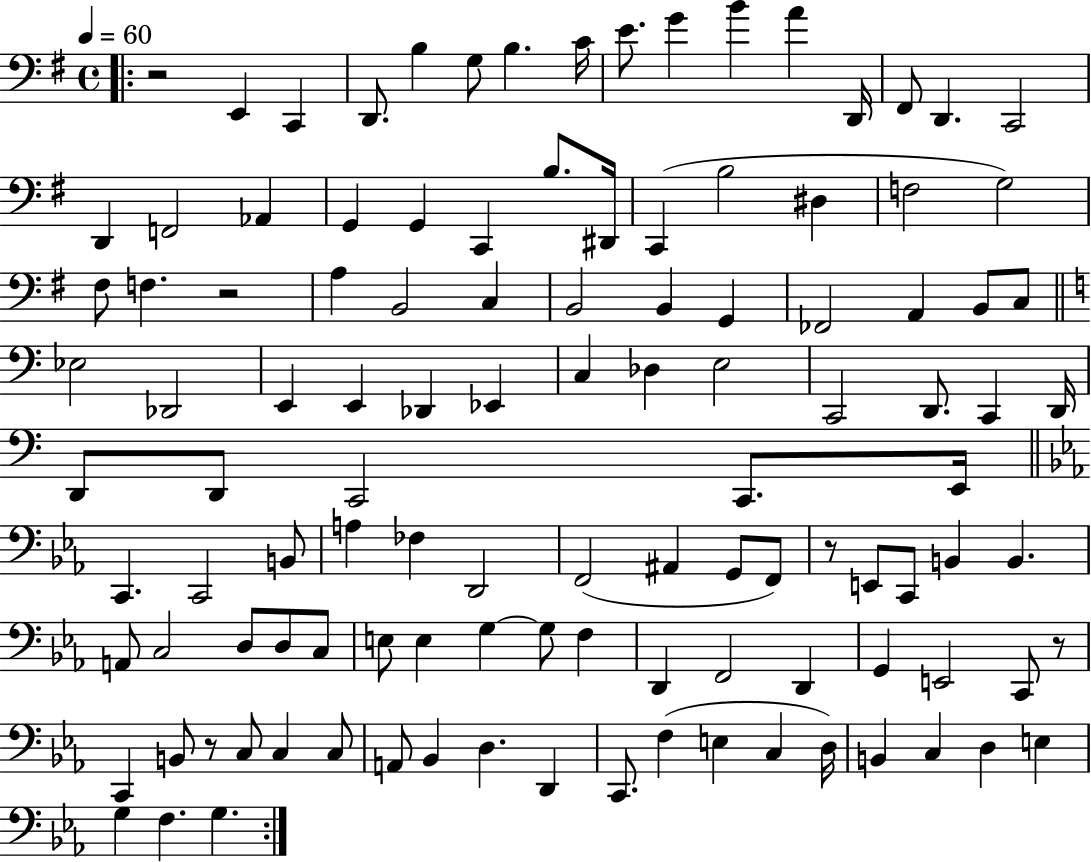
R/h E2/q C2/q D2/e. B3/q G3/e B3/q. C4/s E4/e. G4/q B4/q A4/q D2/s F#2/e D2/q. C2/h D2/q F2/h Ab2/q G2/q G2/q C2/q B3/e. D#2/s C2/q B3/h D#3/q F3/h G3/h F#3/e F3/q. R/h A3/q B2/h C3/q B2/h B2/q G2/q Fb2/h A2/q B2/e C3/e Eb3/h Db2/h E2/q E2/q Db2/q Eb2/q C3/q Db3/q E3/h C2/h D2/e. C2/q D2/s D2/e D2/e C2/h C2/e. E2/s C2/q. C2/h B2/e A3/q Fb3/q D2/h F2/h A#2/q G2/e F2/e R/e E2/e C2/e B2/q B2/q. A2/e C3/h D3/e D3/e C3/e E3/e E3/q G3/q G3/e F3/q D2/q F2/h D2/q G2/q E2/h C2/e R/e C2/q B2/e R/e C3/e C3/q C3/e A2/e Bb2/q D3/q. D2/q C2/e. F3/q E3/q C3/q D3/s B2/q C3/q D3/q E3/q G3/q F3/q. G3/q.